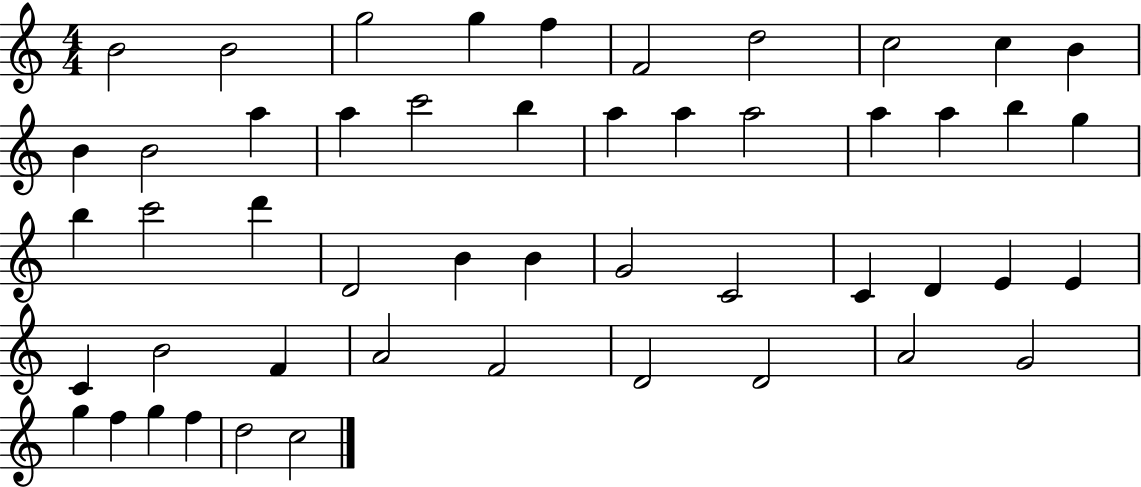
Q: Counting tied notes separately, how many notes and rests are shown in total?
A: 50